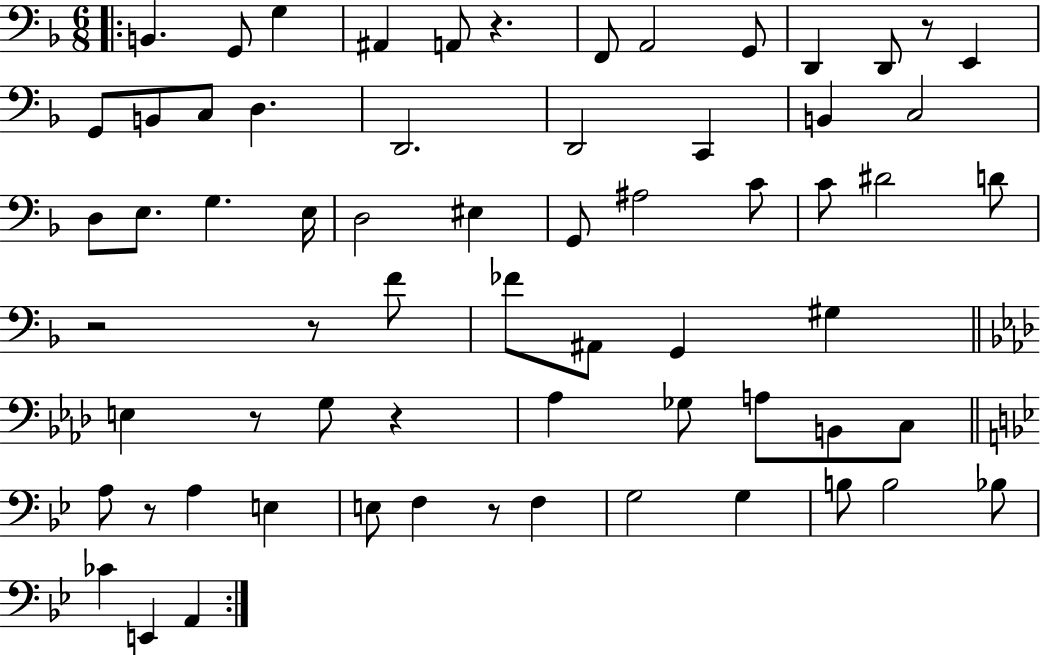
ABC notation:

X:1
T:
M:6/8
L:1/8
K:F clef=bass
|: =B,,3 G,, G,2 | ^A,,2 =A,, z3 | F,, A,,4 G,, | D,,2 D,, z E,,2 |
G,, =B,, C, D,3 | D,,6 | D,,4 C,,2 | =B,,2 C,4 |
D, E,3/2 G,3 E,/2 | D,4 ^E,2 | G,, ^A,4 C | C ^D4 =D |
z4 z F | _F ^A,, G,,2 ^G,2 ||
K:Ab clef=bass
=E,2 z G, z2 | A,2 _G, =A, =B,, C, ||
K:Bb clef=bass
A, z A,2 =E,2 | =E, F,2 z F,2 | G,4 G,2 | =B, =B,4 _B, |
_C2 =E,,2 A,,2 :|